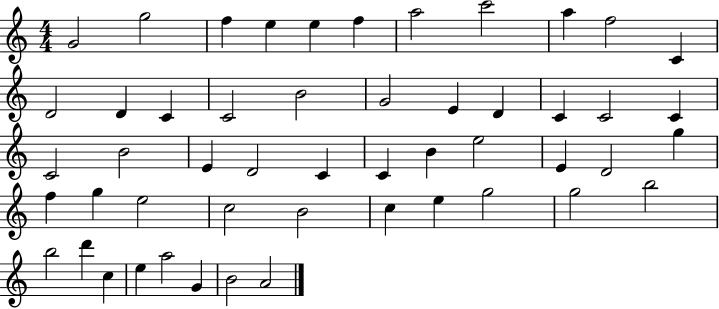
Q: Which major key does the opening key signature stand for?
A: C major